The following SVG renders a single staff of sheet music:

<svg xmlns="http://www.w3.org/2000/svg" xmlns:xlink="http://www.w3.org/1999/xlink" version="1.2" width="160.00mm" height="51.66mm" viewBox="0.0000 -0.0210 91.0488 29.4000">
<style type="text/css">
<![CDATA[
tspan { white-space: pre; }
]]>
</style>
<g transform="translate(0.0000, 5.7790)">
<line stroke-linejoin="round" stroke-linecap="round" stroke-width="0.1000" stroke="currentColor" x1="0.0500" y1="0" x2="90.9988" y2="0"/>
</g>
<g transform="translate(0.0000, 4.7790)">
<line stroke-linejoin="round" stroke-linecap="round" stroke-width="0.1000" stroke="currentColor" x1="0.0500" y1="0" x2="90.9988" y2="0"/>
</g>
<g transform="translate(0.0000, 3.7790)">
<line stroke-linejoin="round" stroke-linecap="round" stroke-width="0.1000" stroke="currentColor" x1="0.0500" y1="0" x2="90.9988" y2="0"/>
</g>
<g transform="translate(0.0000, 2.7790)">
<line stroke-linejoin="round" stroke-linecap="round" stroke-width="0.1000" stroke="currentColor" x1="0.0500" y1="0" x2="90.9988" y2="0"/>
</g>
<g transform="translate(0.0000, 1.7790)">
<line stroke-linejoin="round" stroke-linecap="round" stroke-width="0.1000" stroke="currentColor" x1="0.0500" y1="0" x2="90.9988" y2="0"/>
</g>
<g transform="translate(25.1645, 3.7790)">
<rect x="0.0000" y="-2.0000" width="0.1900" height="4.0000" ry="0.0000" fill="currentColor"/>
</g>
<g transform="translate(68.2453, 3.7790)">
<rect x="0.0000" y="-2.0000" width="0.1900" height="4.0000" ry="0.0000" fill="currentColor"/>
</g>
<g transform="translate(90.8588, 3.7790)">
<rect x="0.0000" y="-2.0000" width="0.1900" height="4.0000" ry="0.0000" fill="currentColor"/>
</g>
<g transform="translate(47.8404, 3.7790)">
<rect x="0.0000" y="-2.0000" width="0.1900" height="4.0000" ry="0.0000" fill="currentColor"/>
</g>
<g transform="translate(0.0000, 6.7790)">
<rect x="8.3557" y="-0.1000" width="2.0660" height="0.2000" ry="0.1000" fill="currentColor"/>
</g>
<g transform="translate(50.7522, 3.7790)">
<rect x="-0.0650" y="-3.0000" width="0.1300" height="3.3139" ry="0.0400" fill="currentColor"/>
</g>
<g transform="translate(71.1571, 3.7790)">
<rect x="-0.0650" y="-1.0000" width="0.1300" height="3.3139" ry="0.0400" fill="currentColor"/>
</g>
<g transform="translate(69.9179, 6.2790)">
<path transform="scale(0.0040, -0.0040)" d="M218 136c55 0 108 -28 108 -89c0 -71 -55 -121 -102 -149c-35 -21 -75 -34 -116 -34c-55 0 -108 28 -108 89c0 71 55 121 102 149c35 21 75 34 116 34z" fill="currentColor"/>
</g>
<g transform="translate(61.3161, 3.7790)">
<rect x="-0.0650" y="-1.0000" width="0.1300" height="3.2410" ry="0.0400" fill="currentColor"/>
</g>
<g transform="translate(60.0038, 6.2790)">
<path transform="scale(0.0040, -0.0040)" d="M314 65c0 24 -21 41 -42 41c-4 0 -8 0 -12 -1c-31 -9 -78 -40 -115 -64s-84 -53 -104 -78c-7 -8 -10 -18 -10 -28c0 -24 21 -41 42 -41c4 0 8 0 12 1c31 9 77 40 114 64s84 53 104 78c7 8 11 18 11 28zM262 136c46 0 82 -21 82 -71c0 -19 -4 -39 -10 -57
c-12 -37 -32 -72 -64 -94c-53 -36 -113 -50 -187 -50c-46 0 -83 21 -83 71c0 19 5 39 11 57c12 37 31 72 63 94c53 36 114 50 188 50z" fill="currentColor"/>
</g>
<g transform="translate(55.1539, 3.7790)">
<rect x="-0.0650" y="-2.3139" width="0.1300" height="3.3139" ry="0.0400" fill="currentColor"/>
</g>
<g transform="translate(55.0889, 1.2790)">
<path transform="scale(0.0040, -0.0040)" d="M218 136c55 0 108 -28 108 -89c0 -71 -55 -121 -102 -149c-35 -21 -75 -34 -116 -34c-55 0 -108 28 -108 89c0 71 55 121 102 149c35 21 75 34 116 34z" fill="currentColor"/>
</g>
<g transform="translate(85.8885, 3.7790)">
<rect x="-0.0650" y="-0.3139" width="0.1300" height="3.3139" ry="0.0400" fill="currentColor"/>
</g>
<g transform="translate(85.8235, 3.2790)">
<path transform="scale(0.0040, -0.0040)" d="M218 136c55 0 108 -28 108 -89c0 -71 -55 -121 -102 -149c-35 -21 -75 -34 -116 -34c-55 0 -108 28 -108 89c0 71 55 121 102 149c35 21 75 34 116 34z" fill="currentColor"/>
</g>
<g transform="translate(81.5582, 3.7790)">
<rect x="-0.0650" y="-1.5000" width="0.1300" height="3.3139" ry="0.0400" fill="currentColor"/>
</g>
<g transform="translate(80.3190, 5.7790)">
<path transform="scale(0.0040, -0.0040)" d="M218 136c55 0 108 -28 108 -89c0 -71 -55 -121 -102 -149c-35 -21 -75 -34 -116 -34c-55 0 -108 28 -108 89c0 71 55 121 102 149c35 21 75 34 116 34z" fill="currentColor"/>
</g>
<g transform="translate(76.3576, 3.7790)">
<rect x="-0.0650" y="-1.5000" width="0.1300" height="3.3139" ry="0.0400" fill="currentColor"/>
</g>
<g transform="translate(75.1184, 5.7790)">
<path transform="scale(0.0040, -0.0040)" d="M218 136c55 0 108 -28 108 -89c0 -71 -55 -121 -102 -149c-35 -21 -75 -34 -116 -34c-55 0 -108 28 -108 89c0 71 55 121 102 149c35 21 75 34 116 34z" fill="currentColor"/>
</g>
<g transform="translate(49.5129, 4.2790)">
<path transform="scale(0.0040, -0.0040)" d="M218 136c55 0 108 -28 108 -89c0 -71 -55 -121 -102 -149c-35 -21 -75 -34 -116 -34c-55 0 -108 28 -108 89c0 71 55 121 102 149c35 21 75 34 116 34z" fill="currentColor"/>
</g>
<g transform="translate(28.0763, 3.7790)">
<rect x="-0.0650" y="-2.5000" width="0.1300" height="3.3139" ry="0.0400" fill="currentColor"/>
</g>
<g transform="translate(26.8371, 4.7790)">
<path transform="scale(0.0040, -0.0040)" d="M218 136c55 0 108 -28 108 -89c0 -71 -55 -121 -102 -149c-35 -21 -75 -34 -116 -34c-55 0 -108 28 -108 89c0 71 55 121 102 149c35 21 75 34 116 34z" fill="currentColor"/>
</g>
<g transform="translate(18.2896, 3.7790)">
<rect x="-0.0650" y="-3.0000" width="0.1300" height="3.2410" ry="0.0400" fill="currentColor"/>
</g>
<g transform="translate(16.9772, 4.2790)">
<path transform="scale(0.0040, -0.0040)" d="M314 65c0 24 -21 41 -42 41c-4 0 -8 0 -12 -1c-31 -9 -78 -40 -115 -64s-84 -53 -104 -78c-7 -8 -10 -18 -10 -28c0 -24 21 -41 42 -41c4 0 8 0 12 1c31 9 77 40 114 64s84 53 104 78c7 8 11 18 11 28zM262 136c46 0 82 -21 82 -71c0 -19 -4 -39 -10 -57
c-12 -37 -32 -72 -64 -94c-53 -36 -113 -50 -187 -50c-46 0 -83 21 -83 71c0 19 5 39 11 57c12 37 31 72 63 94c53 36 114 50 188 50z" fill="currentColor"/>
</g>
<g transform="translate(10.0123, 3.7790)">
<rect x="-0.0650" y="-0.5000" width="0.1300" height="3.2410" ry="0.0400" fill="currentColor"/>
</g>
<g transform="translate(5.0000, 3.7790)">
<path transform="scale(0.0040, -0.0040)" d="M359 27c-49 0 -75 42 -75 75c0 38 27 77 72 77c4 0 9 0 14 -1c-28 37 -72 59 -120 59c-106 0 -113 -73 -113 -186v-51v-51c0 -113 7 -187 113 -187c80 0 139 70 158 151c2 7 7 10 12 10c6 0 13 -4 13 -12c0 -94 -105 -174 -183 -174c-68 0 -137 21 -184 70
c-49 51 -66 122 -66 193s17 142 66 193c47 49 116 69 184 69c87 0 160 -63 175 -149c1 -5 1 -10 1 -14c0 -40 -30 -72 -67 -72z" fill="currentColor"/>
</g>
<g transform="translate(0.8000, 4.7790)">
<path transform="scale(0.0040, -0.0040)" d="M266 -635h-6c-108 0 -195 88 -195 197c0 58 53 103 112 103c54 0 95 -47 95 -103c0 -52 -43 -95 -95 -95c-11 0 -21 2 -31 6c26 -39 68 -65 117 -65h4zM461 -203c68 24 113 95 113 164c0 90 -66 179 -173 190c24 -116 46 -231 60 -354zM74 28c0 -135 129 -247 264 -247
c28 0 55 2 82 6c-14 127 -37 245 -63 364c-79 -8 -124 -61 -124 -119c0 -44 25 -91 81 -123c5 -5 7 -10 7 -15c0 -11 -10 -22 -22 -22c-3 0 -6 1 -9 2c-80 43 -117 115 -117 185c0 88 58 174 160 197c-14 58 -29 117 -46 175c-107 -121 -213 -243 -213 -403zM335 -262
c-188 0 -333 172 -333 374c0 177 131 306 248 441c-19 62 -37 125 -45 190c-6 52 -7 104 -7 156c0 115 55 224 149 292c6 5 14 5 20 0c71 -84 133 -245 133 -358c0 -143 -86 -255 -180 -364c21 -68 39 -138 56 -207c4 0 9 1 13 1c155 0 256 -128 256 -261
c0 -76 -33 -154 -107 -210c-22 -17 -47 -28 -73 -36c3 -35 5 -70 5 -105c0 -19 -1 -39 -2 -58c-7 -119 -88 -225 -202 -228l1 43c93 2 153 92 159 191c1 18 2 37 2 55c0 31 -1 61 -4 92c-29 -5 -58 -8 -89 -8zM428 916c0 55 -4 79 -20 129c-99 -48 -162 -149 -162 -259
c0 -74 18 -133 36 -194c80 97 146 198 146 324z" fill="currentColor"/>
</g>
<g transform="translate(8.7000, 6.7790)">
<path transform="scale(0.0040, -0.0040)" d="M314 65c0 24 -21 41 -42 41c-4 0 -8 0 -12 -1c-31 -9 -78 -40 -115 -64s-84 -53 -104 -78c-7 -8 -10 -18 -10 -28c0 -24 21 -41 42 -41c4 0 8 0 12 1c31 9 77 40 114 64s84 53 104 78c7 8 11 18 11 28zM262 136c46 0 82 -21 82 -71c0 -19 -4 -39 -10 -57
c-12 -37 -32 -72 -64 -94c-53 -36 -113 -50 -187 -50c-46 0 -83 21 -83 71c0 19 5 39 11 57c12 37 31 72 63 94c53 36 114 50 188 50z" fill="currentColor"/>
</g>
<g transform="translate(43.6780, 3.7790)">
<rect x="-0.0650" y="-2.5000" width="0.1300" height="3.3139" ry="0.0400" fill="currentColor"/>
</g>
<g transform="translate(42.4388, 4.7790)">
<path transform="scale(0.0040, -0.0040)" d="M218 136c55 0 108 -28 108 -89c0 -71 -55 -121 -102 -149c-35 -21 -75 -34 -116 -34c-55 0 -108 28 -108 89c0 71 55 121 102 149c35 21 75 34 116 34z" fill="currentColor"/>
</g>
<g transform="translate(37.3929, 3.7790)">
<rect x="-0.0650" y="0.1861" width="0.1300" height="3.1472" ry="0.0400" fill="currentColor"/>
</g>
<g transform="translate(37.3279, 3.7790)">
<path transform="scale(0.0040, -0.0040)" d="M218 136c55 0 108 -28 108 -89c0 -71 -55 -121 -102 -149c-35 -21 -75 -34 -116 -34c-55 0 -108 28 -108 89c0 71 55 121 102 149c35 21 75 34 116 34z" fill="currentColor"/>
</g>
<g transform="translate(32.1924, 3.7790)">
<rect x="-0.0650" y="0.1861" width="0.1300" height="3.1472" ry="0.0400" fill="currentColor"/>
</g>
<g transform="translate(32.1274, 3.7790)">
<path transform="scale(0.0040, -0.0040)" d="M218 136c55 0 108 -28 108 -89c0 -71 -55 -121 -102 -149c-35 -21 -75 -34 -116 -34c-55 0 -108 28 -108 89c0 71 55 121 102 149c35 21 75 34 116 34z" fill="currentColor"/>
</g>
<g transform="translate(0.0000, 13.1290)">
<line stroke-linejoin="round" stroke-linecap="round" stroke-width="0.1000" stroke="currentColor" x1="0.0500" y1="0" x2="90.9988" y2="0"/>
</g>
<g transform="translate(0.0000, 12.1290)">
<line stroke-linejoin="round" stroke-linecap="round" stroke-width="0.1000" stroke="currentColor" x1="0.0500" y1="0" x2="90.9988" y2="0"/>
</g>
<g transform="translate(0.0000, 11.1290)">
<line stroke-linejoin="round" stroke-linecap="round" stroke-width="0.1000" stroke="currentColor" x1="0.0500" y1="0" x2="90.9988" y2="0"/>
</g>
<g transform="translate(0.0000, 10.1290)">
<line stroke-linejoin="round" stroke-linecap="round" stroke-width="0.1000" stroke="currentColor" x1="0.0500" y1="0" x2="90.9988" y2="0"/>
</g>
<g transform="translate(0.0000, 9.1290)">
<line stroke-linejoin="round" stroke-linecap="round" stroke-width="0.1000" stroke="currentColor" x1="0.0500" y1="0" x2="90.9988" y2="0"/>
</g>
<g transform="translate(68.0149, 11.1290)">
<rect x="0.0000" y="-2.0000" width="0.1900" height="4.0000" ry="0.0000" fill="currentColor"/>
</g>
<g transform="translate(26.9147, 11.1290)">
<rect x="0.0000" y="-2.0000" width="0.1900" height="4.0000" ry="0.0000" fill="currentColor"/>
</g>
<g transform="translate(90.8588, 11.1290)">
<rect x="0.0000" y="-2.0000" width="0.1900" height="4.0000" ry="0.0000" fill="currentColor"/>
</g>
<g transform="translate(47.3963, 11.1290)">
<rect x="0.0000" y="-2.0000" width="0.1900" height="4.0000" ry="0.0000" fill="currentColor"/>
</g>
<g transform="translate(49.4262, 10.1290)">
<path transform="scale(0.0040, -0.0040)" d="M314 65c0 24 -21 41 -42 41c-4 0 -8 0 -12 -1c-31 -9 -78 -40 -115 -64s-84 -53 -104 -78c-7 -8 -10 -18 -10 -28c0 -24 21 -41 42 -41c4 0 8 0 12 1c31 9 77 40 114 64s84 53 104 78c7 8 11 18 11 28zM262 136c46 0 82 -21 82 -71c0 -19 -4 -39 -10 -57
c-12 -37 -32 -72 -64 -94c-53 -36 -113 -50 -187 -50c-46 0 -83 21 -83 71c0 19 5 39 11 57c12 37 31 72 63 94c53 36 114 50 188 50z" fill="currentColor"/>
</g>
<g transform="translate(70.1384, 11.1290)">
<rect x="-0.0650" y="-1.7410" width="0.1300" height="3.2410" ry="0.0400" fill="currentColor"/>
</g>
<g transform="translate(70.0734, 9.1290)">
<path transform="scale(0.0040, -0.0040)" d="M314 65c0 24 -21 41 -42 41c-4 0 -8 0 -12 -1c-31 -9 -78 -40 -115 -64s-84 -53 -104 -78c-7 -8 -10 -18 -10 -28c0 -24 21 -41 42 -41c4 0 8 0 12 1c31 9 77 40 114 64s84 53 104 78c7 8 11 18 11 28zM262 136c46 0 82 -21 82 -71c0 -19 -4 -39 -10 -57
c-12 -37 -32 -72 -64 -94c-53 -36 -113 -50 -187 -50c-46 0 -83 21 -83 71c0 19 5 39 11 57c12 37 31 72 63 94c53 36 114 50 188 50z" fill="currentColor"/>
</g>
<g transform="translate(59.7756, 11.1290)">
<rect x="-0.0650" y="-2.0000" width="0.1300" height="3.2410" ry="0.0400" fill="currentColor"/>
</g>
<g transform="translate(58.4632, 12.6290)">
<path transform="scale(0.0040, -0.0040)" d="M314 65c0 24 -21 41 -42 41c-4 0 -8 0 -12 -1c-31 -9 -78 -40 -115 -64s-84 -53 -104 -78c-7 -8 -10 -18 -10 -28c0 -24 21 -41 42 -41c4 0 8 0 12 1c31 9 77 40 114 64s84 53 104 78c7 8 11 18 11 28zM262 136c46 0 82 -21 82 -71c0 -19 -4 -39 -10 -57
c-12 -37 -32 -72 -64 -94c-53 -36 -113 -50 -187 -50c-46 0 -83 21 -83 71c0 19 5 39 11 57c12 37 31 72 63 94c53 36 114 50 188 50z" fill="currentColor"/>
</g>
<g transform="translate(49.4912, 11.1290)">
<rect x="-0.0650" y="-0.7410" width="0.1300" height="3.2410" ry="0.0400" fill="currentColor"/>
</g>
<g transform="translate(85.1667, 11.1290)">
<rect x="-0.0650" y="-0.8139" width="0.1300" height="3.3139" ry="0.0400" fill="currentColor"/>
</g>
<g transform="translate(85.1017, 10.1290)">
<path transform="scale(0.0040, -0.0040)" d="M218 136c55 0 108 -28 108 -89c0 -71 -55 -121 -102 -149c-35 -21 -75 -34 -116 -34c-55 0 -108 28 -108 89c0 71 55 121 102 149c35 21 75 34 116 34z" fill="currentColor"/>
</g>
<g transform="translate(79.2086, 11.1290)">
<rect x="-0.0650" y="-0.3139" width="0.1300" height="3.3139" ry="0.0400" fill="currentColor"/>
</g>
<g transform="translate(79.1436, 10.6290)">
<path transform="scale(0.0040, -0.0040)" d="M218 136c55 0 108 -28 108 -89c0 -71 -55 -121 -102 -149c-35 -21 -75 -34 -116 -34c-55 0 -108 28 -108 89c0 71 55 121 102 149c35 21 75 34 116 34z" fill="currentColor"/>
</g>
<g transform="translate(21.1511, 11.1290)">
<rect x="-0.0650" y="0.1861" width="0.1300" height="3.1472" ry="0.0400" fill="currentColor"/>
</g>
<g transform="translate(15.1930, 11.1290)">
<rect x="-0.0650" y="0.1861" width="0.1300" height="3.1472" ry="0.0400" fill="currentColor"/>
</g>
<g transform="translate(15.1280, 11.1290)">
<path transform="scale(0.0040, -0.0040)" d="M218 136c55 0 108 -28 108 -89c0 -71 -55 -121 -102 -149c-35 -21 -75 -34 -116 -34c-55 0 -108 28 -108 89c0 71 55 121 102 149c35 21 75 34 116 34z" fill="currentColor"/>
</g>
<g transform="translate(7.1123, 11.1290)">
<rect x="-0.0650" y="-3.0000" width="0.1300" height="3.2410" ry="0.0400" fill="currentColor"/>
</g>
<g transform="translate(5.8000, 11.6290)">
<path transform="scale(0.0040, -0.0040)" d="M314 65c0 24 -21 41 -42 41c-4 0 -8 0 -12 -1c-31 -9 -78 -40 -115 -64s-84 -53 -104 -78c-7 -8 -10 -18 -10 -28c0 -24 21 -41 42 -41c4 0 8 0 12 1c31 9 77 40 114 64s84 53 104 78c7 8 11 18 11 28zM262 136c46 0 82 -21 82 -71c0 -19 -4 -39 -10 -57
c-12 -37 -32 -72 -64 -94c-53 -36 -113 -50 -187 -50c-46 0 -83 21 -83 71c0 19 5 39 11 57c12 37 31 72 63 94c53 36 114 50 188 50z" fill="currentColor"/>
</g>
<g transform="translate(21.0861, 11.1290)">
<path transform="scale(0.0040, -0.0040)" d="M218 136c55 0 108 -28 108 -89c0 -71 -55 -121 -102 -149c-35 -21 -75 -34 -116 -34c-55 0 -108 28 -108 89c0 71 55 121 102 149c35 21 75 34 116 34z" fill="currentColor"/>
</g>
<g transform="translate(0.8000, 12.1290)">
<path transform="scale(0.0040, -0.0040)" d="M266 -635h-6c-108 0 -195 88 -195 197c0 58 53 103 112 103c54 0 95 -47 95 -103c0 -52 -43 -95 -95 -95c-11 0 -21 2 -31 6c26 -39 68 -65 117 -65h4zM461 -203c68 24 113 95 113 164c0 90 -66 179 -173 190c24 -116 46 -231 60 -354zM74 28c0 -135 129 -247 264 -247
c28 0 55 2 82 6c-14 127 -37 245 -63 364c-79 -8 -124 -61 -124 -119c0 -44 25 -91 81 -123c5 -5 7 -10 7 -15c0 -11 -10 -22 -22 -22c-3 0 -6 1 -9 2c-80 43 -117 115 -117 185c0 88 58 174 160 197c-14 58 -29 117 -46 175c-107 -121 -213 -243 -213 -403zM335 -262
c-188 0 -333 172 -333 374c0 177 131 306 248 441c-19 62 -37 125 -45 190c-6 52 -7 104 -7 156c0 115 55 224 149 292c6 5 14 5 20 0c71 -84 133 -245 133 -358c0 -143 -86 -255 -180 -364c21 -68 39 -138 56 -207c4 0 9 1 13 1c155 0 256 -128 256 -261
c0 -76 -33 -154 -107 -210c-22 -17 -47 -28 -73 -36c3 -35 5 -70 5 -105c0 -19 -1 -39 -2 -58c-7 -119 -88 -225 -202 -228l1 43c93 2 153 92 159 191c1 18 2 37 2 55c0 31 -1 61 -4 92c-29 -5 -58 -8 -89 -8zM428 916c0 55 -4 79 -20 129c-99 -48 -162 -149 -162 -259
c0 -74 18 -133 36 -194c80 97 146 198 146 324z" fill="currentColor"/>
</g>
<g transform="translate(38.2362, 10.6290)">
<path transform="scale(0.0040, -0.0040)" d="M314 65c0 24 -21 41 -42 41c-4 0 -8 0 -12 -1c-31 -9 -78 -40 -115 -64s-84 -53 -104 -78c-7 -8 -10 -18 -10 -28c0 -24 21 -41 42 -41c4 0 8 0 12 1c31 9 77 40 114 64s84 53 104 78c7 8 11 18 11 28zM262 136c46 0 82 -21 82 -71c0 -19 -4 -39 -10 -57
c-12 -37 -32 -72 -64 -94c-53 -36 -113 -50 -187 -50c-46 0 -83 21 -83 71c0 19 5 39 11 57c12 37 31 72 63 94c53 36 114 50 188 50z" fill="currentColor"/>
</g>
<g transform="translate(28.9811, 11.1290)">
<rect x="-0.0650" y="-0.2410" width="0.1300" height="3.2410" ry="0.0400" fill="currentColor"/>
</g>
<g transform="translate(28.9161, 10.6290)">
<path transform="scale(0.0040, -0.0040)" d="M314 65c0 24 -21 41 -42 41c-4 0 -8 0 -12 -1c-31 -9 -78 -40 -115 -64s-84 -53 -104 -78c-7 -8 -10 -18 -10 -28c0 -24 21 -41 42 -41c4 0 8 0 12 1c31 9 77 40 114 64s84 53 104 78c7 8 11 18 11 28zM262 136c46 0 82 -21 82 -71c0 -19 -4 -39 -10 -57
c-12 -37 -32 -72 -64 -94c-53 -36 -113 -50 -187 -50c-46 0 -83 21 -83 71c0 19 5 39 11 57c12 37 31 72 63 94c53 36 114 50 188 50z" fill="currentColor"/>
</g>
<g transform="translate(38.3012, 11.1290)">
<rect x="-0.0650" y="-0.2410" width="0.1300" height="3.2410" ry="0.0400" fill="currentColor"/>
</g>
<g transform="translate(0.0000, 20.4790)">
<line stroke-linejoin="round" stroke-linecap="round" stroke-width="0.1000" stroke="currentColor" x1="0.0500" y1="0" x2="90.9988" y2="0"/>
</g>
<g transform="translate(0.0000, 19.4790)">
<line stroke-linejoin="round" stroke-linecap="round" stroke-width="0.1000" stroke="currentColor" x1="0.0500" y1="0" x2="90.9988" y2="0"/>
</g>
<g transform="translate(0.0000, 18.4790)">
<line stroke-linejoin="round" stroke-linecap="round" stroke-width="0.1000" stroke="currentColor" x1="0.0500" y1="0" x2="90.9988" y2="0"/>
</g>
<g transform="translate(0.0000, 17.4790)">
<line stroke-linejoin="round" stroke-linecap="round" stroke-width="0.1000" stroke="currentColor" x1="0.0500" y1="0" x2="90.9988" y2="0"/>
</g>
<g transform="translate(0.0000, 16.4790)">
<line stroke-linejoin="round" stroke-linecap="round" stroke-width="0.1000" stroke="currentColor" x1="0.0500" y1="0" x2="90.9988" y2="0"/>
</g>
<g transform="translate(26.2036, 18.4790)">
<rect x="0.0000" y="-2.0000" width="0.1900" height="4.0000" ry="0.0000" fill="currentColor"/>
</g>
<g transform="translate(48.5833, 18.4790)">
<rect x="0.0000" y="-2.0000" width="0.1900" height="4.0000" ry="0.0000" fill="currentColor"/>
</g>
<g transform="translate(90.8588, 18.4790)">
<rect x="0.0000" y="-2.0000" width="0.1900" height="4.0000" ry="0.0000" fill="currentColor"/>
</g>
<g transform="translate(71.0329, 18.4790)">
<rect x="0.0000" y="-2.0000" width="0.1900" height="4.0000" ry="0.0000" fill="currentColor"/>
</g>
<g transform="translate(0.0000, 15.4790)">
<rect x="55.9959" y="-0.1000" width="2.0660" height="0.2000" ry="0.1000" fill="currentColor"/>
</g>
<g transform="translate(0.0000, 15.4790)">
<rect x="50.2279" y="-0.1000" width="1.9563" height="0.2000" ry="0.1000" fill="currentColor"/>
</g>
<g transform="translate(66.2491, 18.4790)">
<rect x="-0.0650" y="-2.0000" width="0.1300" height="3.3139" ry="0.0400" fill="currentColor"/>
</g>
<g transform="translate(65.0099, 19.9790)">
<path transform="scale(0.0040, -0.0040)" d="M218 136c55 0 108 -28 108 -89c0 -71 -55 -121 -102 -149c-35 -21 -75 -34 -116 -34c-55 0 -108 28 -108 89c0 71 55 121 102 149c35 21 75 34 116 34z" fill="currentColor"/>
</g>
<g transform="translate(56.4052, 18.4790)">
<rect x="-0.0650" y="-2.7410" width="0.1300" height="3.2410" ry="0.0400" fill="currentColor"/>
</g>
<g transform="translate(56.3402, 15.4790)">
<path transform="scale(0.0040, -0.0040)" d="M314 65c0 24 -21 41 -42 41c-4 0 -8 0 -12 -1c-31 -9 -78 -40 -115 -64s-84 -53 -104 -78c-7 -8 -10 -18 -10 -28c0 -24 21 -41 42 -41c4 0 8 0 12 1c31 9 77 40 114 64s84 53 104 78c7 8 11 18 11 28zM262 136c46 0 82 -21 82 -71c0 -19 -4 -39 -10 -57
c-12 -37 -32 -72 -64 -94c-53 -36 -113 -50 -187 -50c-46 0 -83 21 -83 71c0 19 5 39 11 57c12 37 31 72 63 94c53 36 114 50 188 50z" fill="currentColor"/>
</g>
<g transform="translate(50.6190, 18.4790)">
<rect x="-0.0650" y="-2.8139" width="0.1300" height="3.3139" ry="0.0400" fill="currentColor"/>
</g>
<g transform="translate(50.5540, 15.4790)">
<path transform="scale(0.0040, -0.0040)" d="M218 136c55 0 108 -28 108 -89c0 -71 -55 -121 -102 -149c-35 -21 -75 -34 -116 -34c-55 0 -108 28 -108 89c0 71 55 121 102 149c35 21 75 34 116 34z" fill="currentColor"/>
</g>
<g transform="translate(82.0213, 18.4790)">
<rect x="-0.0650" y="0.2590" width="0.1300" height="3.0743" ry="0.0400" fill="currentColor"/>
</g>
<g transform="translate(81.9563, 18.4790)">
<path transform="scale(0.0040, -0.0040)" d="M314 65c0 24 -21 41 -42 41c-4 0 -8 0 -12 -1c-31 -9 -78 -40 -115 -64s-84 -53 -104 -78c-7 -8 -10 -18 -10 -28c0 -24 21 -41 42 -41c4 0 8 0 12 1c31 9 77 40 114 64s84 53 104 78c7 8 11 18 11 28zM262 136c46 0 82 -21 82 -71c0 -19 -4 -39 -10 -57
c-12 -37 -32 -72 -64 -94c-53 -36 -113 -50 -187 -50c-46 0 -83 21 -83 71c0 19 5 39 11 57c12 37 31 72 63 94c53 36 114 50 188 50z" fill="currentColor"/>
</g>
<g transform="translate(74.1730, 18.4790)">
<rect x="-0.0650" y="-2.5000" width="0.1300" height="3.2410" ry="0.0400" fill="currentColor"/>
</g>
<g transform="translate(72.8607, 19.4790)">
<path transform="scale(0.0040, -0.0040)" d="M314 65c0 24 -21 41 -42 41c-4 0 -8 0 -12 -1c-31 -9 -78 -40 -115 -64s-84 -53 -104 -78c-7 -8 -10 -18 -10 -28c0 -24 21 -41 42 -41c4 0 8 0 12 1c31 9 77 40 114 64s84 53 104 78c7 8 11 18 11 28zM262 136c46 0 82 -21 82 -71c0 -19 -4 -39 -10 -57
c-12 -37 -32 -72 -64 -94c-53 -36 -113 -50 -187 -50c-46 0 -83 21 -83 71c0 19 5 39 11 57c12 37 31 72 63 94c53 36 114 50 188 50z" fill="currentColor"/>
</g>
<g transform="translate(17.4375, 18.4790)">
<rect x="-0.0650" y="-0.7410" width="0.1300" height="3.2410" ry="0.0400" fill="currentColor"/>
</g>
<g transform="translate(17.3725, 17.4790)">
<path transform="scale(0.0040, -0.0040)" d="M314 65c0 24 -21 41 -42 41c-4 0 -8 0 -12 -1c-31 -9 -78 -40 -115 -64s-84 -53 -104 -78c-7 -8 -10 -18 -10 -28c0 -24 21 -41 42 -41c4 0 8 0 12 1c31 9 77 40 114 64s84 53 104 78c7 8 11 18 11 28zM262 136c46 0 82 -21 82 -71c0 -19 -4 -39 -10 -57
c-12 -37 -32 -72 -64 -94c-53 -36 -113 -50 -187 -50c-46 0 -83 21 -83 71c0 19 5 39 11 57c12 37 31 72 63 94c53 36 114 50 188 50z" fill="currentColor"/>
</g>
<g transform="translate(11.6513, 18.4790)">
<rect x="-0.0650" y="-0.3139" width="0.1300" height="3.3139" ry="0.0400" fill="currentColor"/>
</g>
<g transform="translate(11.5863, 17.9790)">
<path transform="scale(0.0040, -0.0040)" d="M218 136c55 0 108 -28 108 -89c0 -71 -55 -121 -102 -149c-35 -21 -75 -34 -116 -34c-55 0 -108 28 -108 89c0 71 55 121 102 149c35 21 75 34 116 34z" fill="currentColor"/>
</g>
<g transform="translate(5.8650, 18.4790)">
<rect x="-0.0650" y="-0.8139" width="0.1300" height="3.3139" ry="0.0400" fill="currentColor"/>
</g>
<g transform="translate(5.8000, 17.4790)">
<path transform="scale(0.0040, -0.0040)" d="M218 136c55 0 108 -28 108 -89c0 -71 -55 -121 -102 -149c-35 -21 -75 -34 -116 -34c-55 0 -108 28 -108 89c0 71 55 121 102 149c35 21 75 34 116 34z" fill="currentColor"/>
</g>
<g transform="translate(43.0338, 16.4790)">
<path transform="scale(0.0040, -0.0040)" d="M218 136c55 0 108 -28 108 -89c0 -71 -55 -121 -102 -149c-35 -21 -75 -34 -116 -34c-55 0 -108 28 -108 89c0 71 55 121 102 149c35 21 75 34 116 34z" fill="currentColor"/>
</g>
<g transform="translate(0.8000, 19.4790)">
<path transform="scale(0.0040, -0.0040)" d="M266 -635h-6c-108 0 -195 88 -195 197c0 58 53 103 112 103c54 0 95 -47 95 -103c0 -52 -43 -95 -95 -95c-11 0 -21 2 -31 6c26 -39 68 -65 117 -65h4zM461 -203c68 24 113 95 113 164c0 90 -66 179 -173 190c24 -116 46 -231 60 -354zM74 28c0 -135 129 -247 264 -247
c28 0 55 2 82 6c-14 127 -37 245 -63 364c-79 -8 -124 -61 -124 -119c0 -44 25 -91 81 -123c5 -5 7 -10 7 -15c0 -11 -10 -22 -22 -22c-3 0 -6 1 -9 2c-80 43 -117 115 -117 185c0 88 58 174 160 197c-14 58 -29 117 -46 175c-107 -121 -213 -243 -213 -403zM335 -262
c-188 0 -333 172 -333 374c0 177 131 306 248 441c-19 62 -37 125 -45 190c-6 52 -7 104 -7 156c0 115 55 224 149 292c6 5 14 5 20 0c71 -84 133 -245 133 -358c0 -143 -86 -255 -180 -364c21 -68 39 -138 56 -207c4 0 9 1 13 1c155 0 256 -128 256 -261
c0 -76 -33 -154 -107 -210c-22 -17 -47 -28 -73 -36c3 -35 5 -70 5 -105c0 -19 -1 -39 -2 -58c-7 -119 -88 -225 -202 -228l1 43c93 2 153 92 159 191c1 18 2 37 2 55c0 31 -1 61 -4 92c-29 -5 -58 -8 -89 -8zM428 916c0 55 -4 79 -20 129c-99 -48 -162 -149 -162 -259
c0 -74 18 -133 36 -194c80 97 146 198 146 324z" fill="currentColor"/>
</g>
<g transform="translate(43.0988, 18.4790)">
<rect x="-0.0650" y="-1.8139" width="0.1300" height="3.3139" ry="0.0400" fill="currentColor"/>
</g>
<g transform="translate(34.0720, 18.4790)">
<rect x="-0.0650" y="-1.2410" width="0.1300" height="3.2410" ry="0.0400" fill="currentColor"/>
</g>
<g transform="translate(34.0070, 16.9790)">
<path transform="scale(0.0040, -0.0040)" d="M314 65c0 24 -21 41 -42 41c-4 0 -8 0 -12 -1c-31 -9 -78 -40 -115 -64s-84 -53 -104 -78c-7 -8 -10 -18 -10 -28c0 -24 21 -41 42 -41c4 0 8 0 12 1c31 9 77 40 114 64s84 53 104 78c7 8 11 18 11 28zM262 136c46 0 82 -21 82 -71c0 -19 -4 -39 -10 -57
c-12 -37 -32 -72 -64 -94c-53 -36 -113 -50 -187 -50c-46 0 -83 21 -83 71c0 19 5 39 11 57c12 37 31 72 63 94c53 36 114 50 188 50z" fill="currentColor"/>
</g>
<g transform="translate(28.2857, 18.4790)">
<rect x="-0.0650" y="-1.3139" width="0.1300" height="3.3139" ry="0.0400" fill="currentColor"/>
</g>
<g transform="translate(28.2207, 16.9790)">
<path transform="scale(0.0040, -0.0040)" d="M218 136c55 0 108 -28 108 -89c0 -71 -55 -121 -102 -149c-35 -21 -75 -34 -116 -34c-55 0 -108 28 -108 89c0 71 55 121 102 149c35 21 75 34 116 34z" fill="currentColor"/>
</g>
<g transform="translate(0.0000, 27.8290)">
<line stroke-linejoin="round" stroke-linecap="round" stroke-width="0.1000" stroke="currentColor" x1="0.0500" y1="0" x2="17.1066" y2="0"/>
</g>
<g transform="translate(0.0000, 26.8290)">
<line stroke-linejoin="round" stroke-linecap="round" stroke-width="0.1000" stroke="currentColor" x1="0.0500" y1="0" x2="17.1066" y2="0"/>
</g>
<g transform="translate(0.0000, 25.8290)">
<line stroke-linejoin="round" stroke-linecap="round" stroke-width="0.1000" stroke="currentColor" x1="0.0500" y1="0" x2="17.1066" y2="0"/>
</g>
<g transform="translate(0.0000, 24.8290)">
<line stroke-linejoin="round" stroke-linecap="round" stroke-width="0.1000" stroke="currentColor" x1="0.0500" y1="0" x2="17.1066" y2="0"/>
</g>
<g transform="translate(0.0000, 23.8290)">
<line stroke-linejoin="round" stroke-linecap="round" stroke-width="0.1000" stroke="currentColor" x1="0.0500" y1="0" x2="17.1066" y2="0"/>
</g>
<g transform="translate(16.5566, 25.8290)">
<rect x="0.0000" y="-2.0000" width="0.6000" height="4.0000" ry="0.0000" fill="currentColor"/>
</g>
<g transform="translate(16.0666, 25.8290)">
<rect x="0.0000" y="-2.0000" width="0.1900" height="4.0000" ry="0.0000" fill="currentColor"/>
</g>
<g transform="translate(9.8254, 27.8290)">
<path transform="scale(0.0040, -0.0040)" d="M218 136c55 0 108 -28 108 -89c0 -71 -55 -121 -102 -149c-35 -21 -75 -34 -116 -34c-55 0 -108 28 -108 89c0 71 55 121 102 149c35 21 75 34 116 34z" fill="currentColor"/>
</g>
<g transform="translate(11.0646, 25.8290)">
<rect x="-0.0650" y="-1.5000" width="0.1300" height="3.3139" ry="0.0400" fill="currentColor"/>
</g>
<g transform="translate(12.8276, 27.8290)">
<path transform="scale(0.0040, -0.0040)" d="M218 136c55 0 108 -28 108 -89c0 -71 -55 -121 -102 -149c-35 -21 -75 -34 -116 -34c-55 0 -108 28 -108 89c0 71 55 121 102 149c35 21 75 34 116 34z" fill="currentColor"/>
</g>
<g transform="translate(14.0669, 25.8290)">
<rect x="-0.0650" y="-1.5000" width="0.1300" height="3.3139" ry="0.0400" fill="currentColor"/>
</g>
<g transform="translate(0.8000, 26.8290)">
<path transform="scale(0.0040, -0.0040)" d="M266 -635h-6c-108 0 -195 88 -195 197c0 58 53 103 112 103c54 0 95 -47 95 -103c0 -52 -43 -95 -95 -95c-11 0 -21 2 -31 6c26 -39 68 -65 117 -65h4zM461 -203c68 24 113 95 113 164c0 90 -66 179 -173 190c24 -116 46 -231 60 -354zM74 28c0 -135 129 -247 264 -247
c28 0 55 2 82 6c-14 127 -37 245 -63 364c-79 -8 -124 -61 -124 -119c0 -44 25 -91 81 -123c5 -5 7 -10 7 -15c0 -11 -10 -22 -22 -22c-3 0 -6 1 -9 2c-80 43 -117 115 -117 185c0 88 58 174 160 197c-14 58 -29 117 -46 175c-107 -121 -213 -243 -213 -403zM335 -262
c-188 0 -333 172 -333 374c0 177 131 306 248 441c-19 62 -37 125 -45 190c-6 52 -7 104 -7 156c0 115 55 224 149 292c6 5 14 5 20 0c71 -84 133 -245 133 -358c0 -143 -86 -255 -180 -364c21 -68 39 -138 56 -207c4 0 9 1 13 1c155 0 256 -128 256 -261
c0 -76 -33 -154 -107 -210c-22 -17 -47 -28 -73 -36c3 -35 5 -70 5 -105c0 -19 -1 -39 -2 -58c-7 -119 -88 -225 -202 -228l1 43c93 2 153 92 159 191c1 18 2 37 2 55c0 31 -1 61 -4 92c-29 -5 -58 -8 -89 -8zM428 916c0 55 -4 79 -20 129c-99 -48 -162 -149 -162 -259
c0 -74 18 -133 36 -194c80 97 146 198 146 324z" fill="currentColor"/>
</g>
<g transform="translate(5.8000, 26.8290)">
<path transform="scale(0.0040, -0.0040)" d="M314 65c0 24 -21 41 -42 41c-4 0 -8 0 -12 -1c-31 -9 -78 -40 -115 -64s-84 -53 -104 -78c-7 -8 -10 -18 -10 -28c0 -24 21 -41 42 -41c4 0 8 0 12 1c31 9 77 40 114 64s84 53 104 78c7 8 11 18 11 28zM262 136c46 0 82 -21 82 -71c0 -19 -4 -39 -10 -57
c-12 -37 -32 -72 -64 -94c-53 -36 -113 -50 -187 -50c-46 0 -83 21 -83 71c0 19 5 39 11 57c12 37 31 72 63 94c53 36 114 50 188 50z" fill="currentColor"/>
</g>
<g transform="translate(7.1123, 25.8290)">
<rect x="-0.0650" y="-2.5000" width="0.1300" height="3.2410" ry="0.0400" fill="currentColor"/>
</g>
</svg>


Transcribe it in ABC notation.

X:1
T:
M:C
L:1/8
K:C
C4 A4 | G2 B2 B2 G2 | A2 g2 D4 | D2 E2 E2 c2 |
A4 B2 B2 | c4 c4 | d4 F4 | f4 c2 d2 |
d2 c2 d4 | e2 e4 f2 | a2 a4 F2 | G4 B4 |
G4 E2 E2 |]